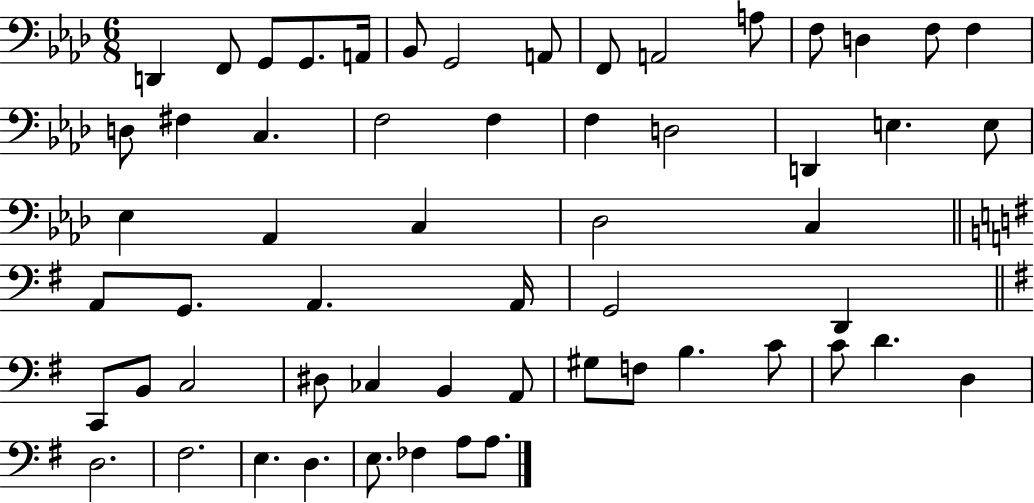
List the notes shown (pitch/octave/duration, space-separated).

D2/q F2/e G2/e G2/e. A2/s Bb2/e G2/h A2/e F2/e A2/h A3/e F3/e D3/q F3/e F3/q D3/e F#3/q C3/q. F3/h F3/q F3/q D3/h D2/q E3/q. E3/e Eb3/q Ab2/q C3/q Db3/h C3/q A2/e G2/e. A2/q. A2/s G2/h D2/q C2/e B2/e C3/h D#3/e Cb3/q B2/q A2/e G#3/e F3/e B3/q. C4/e C4/e D4/q. D3/q D3/h. F#3/h. E3/q. D3/q. E3/e. Fb3/q A3/e A3/e.